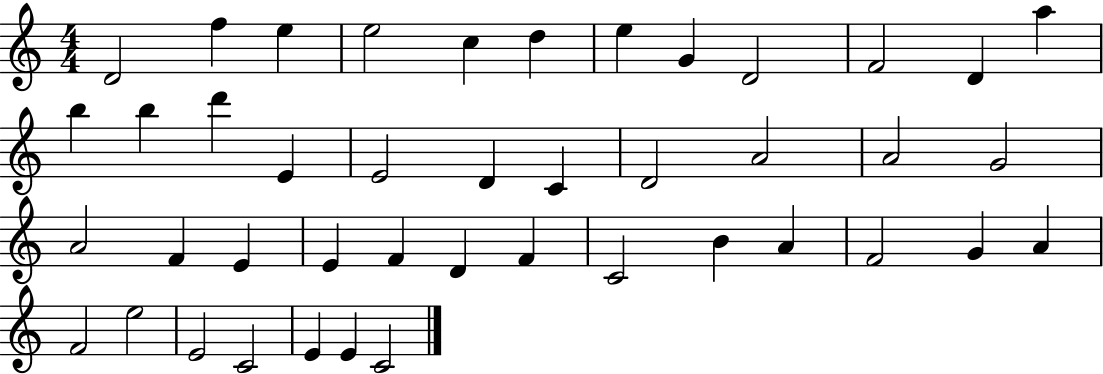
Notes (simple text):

D4/h F5/q E5/q E5/h C5/q D5/q E5/q G4/q D4/h F4/h D4/q A5/q B5/q B5/q D6/q E4/q E4/h D4/q C4/q D4/h A4/h A4/h G4/h A4/h F4/q E4/q E4/q F4/q D4/q F4/q C4/h B4/q A4/q F4/h G4/q A4/q F4/h E5/h E4/h C4/h E4/q E4/q C4/h